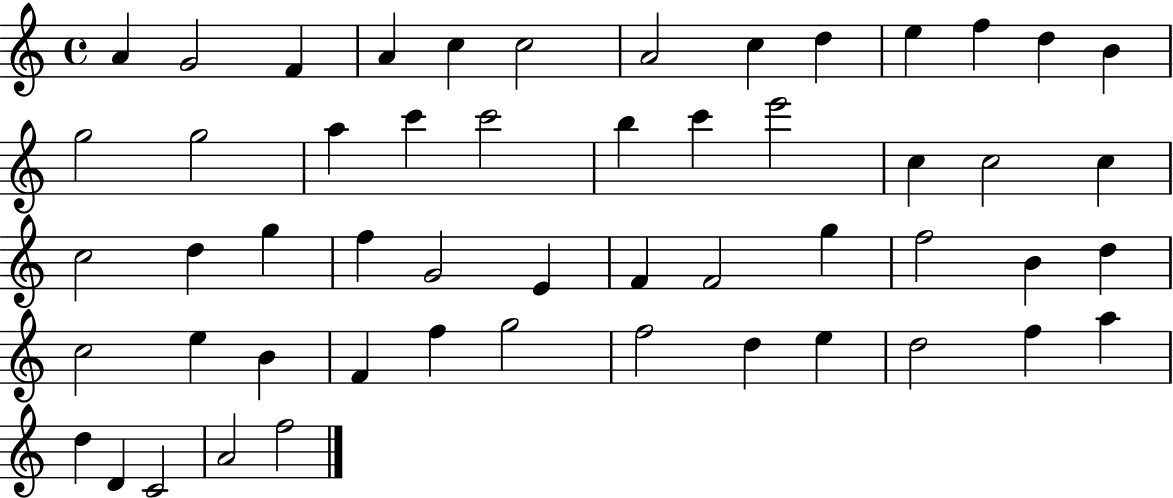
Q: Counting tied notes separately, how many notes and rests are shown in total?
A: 53